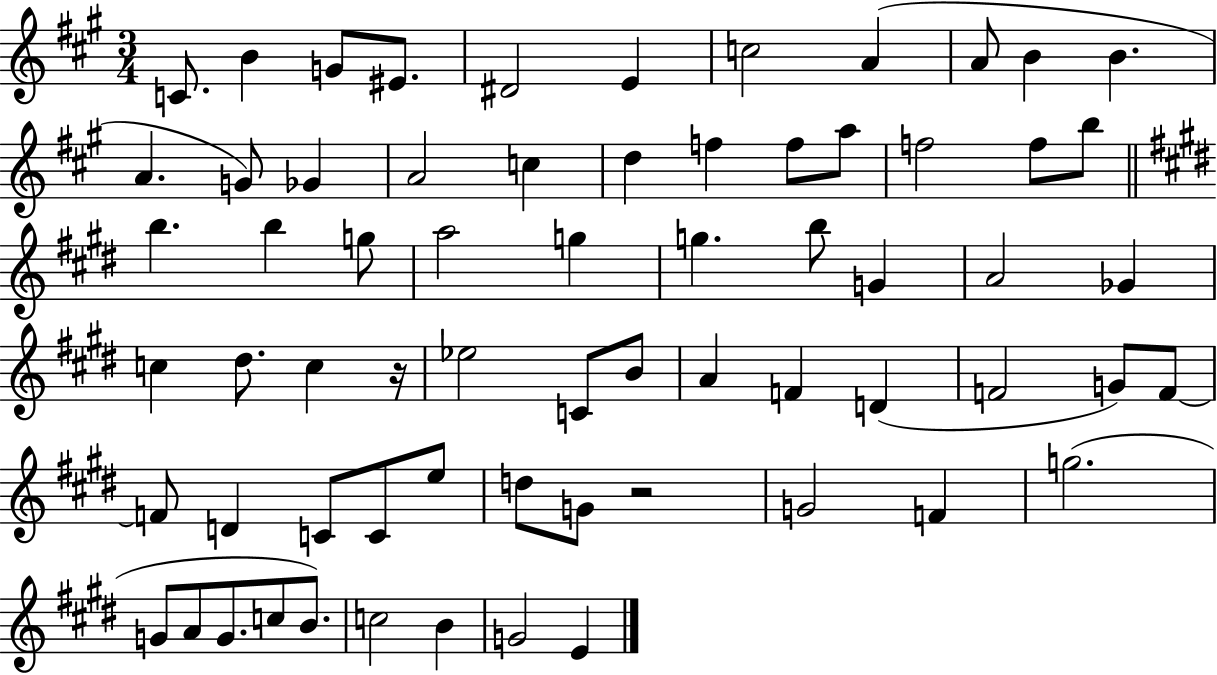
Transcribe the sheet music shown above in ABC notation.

X:1
T:
M:3/4
L:1/8
K:A
=C3/2 B2 =G ^E3/2 | ^D4 E2 | =c4 (A2 | A B2 B3 |
A3 =G) _G2 | A4 =c2 | d2 =f2 =f a | =f4 =f b ||
K:E
b3 b2 =g | a4 =g2 | =g3 b =G2 | A4 _G2 |
=c2 d3/2 =c2 z/2 | _e4 =C B | A2 =F2 (=D2 | =F4 =G) =F- |
=F =D2 =C =C e | =d =G z4 | =G4 =F2 | (=g6 |
=G A =G3/2 =c B3/2) | =c4 B2 | =G4 E2 |]